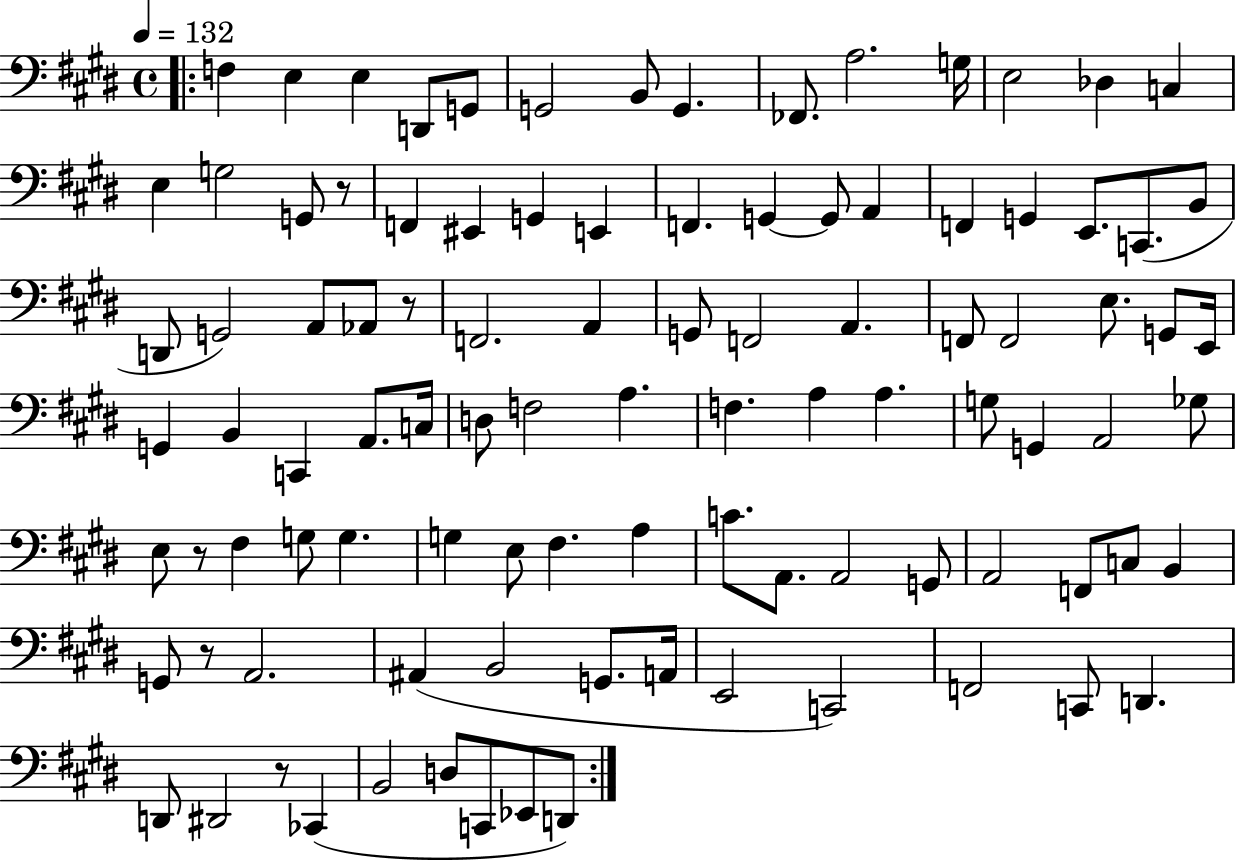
{
  \clef bass
  \time 4/4
  \defaultTimeSignature
  \key e \major
  \tempo 4 = 132
  \repeat volta 2 { \bar ".|:" f4 e4 e4 d,8 g,8 | g,2 b,8 g,4. | fes,8. a2. g16 | e2 des4 c4 | \break e4 g2 g,8 r8 | f,4 eis,4 g,4 e,4 | f,4. g,4~ g,8 a,4 | f,4 g,4 e,8. c,8.( b,8 | \break d,8 g,2) a,8 aes,8 r8 | f,2. a,4 | g,8 f,2 a,4. | f,8 f,2 e8. g,8 e,16 | \break g,4 b,4 c,4 a,8. c16 | d8 f2 a4. | f4. a4 a4. | g8 g,4 a,2 ges8 | \break e8 r8 fis4 g8 g4. | g4 e8 fis4. a4 | c'8. a,8. a,2 g,8 | a,2 f,8 c8 b,4 | \break g,8 r8 a,2. | ais,4( b,2 g,8. a,16 | e,2 c,2) | f,2 c,8 d,4. | \break d,8 dis,2 r8 ces,4( | b,2 d8 c,8 ees,8 d,8) | }
}